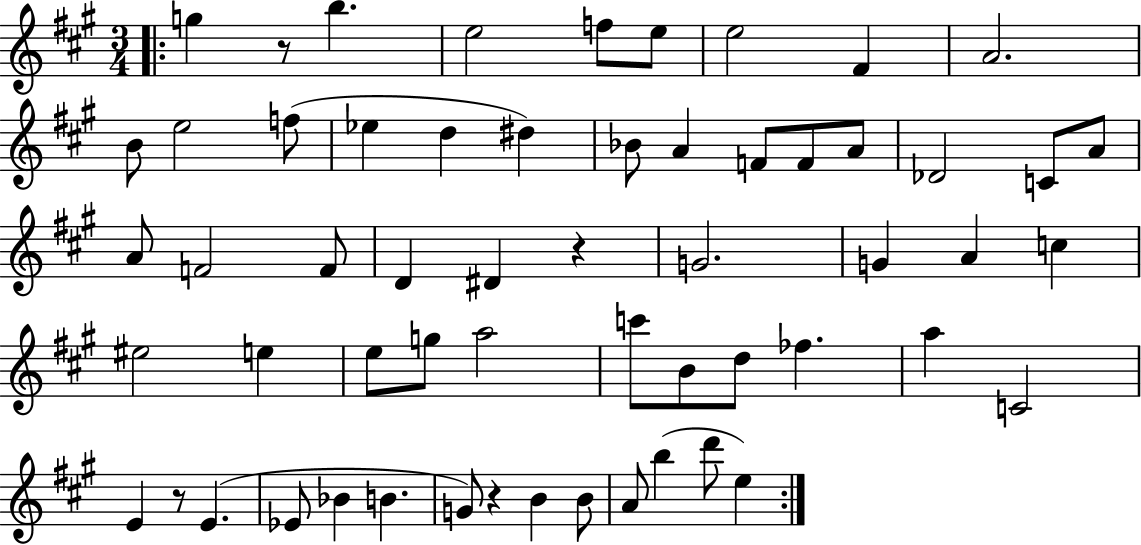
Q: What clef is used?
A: treble